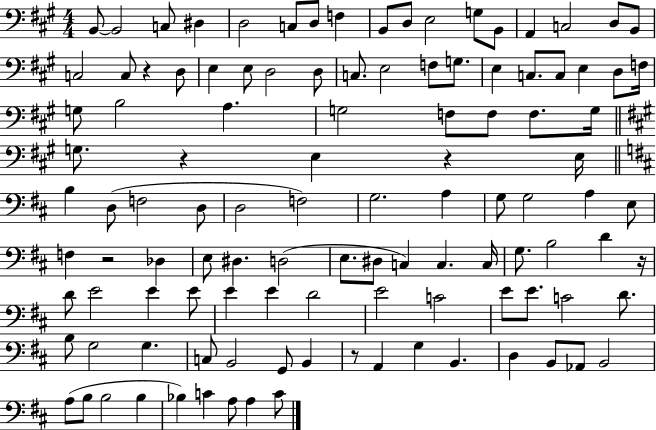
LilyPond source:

{
  \clef bass
  \numericTimeSignature
  \time 4/4
  \key a \major
  b,8~ b,2 c8 dis4 | d2 c8 d8 f4 | b,8 d8 e2 g8 b,8 | a,4 c2 d8 b,8 | \break c2 c8 r4 d8 | e4 e8 d2 d8 | c8. e2 f8 g8. | e4 c8. c8 e4 d8 f16 | \break g8 b2 a4. | g2 f8 f8 f8. g16 | \bar "||" \break \key a \major g8. r4 e4 r4 e16 | \bar "||" \break \key d \major b4 d8( f2 d8 | d2 f2) | g2. a4 | g8 g2 a4 e8 | \break f4 r2 des4 | e8 dis4. d2( | e8. dis8 c4) c4. c16 | g8. b2 d'4 r16 | \break d'8 e'2 e'4 e'8 | e'4 e'4 d'2 | e'2 c'2 | e'8 e'8. c'2 d'8. | \break b8 g2 g4. | c8 b,2 g,8 b,4 | r8 a,4 g4 b,4. | d4 b,8 aes,8 b,2 | \break a8( b8 b2 b4 | bes4) c'4 a8 a4 c'8 | \bar "|."
}